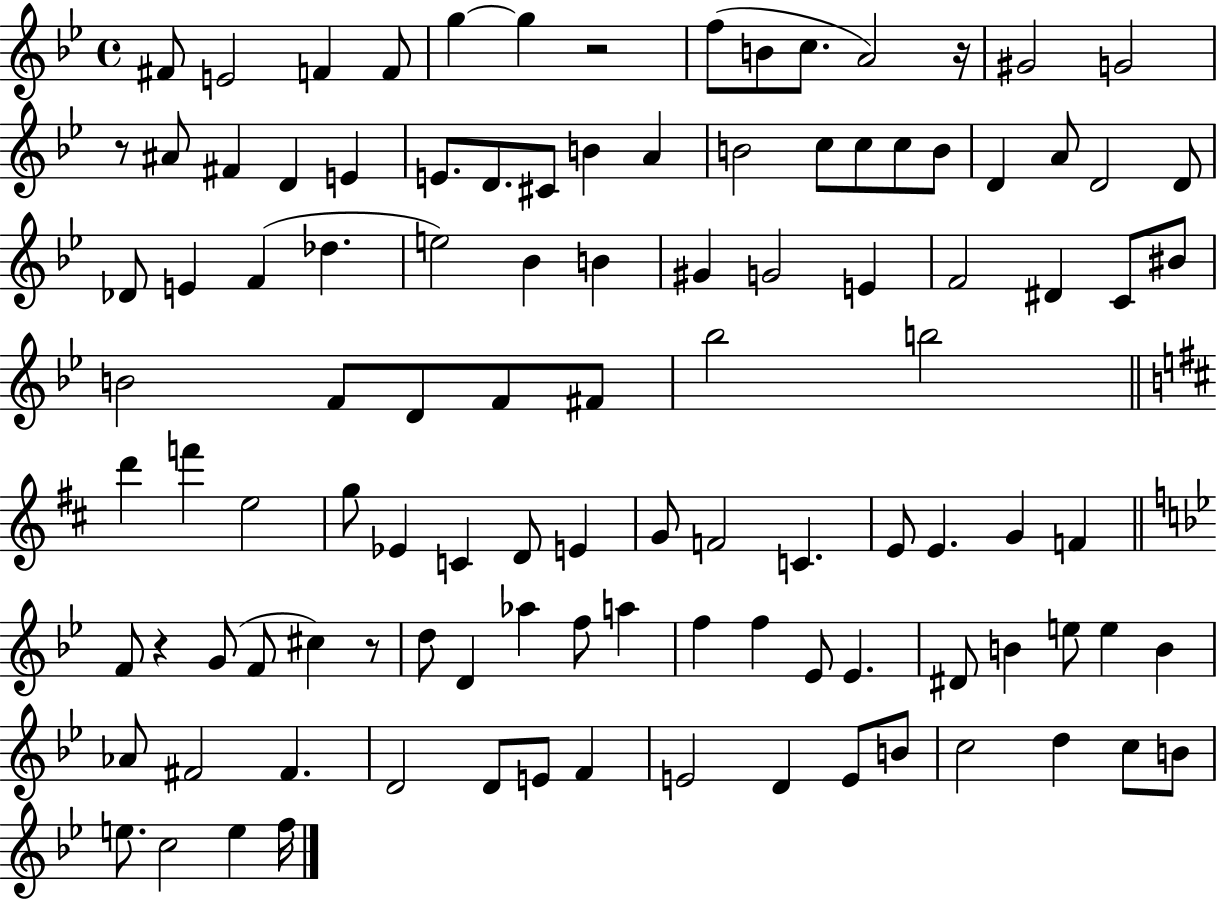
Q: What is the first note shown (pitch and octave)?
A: F#4